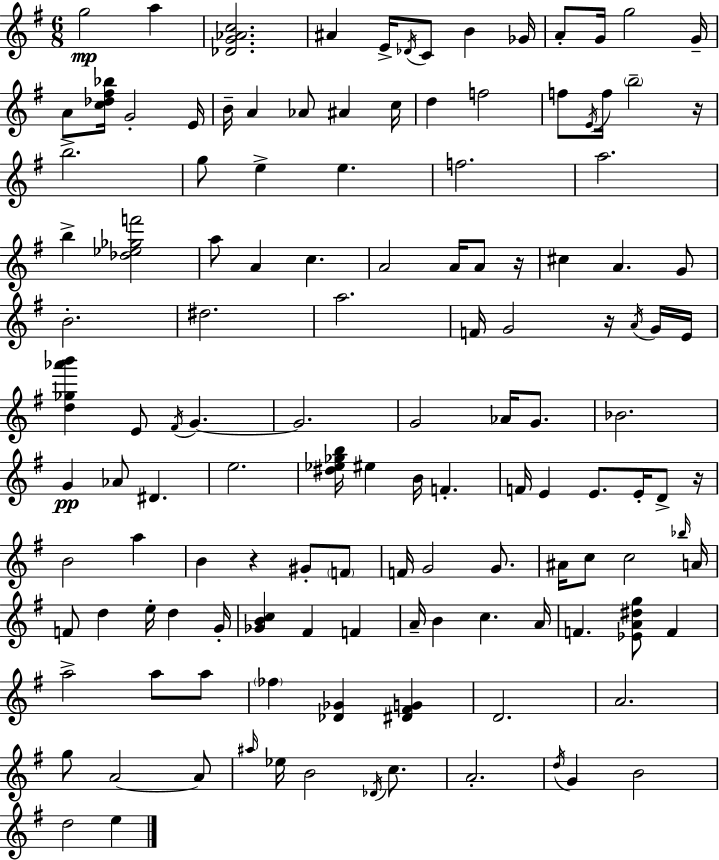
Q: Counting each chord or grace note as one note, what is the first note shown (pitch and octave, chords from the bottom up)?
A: G5